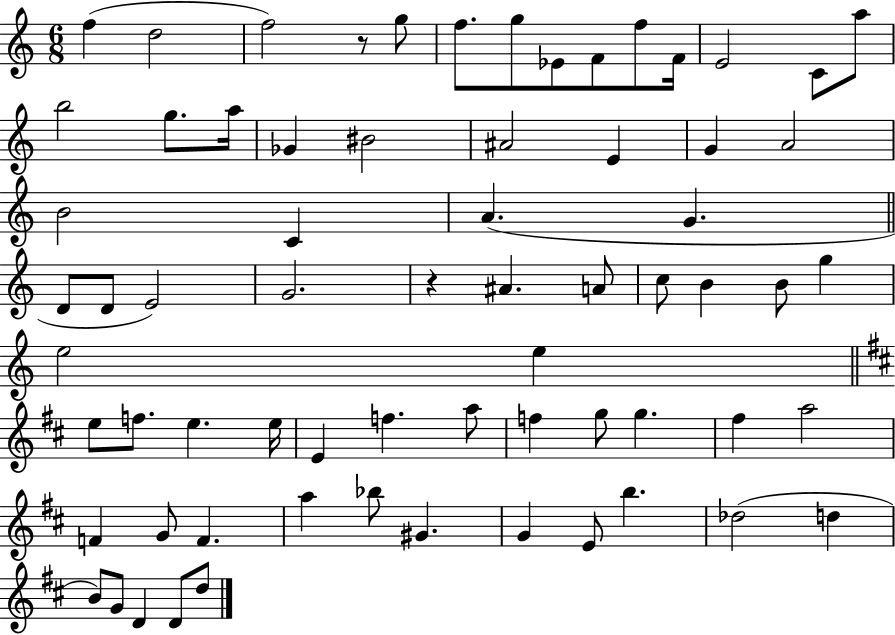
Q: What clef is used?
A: treble